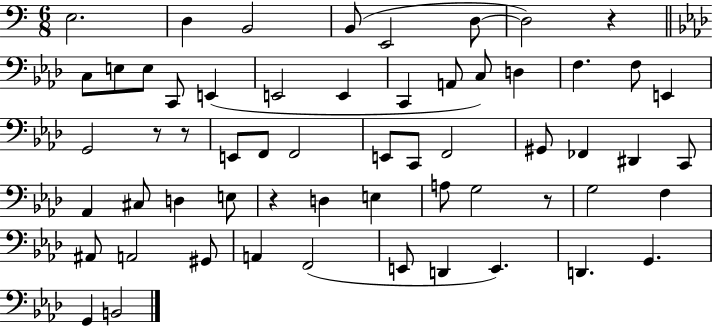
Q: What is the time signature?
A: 6/8